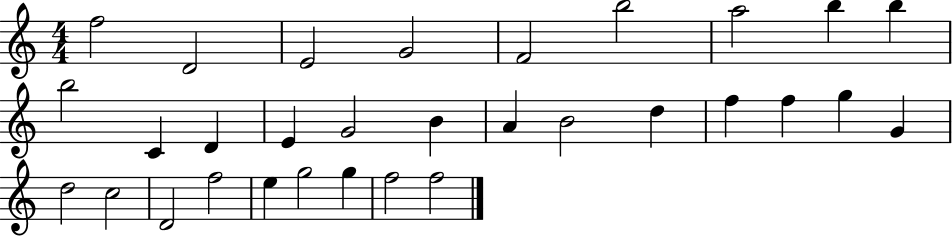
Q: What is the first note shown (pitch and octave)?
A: F5